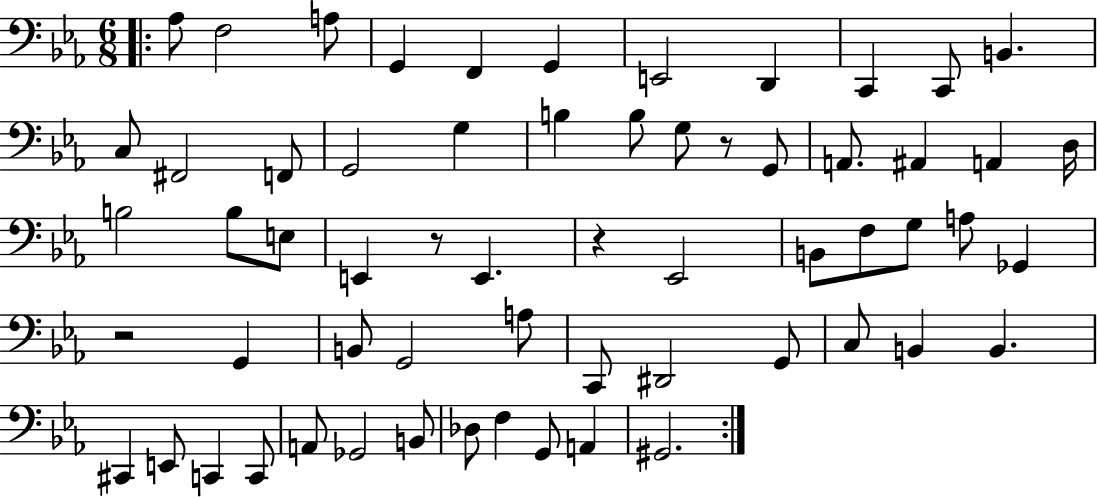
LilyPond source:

{
  \clef bass
  \numericTimeSignature
  \time 6/8
  \key ees \major
  \repeat volta 2 { \bar ".|:" aes8 f2 a8 | g,4 f,4 g,4 | e,2 d,4 | c,4 c,8 b,4. | \break c8 fis,2 f,8 | g,2 g4 | b4 b8 g8 r8 g,8 | a,8. ais,4 a,4 d16 | \break b2 b8 e8 | e,4 r8 e,4. | r4 ees,2 | b,8 f8 g8 a8 ges,4 | \break r2 g,4 | b,8 g,2 a8 | c,8 dis,2 g,8 | c8 b,4 b,4. | \break cis,4 e,8 c,4 c,8 | a,8 ges,2 b,8 | des8 f4 g,8 a,4 | gis,2. | \break }
}